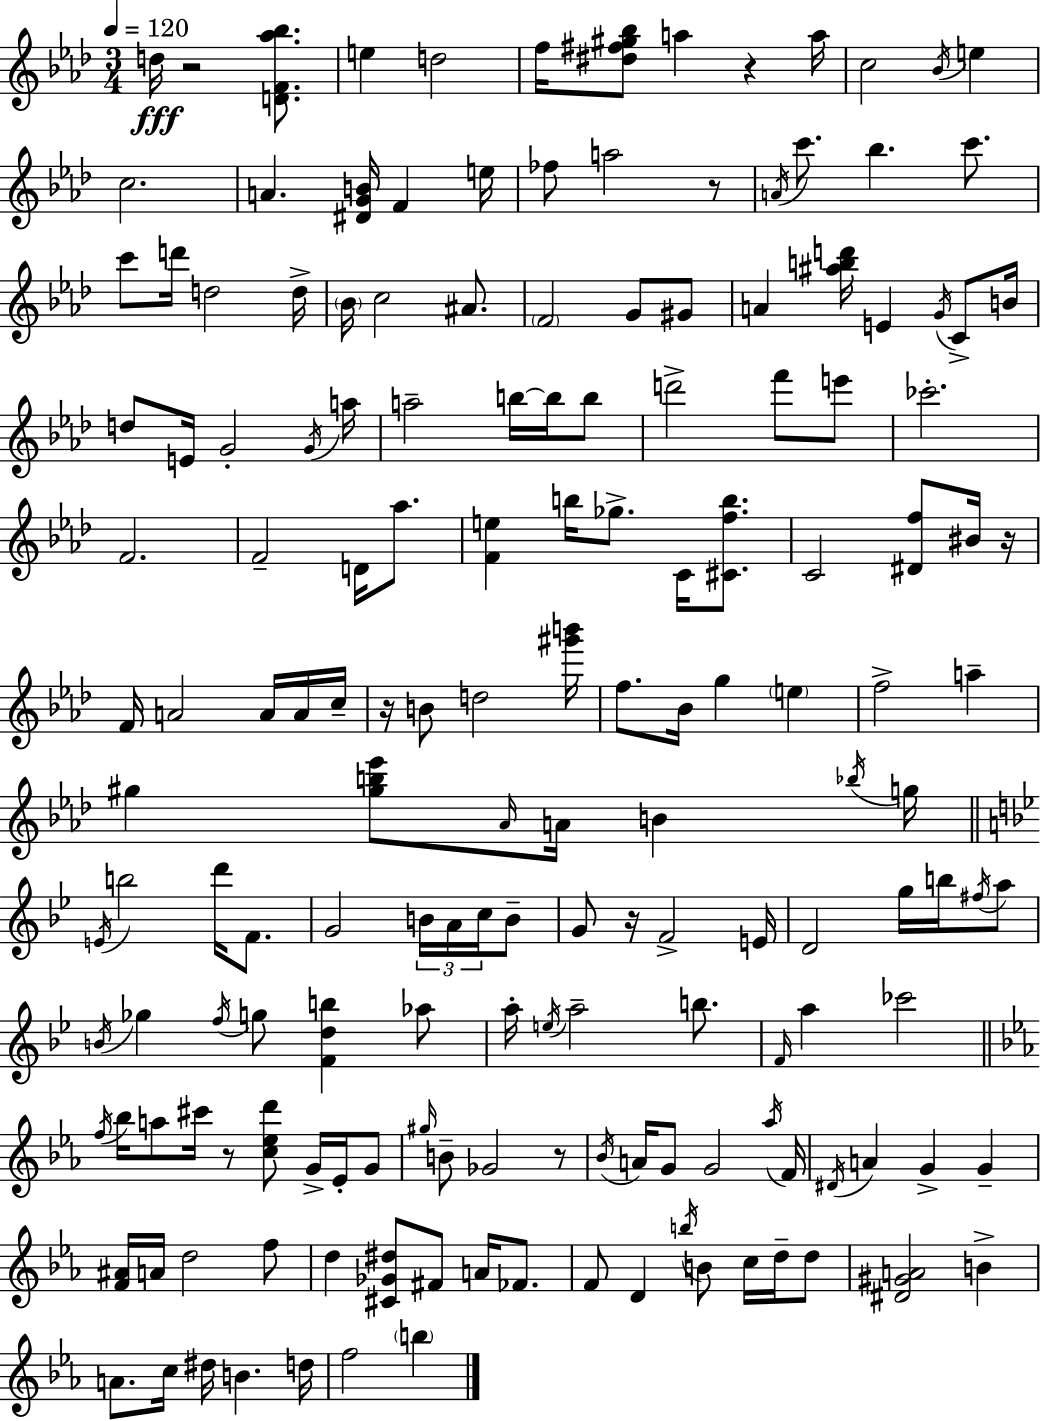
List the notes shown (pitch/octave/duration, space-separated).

D5/s R/h [D4,F4,Ab5,Bb5]/e. E5/q D5/h F5/s [D#5,F#5,G#5,Bb5]/e A5/q R/q A5/s C5/h {Bb4/s} E5/q C5/h. A4/q. [D#4,G4,B4]/s F4/q E5/s Fb5/e A5/h R/e {A4/s} C6/e. Bb5/q. C6/e. C6/e D6/s D5/h D5/s Bb4/s C5/h A#4/e. F4/h G4/e G#4/e A4/q [A#5,B5,D6]/s E4/q {G4/s} C4/e B4/s D5/e E4/s G4/h {G4/s} A5/s A5/h B5/s B5/s B5/e D6/h F6/e E6/e Cb6/h. F4/h. F4/h D4/s Ab5/e. [F4,E5]/q B5/s Gb5/e. C4/s [C#4,F5,B5]/e. C4/h [D#4,F5]/e B#4/s R/s F4/s A4/h A4/s A4/s C5/s R/s B4/e D5/h [G#6,B6]/s F5/e. Bb4/s G5/q E5/q F5/h A5/q G#5/q [G#5,B5,Eb6]/e {Ab4/s} A4/s B4/q {Bb5/s} G5/s {E4/s} B5/h D6/s F4/e. G4/h 3(B4/s A4/s C5/s) B4/e G4/e R/s F4/h E4/s D4/h G5/s B5/s {F#5/s} A5/e {B4/s} Gb5/q {F5/s} G5/e [F4,D5,B5]/q Ab5/e A5/s {E5/s} A5/h B5/e. {F4/s} A5/q Cb6/h {F5/s} Bb5/s A5/e C#6/s R/e [C5,Eb5,D6]/e G4/s Eb4/s G4/e {G#5/s} B4/e Gb4/h R/e {Bb4/s} A4/s G4/e G4/h {Ab5/s} F4/s {D#4/s} A4/q G4/q G4/q [F4,A#4]/s A4/s D5/h F5/e D5/q [C#4,Gb4,D#5]/e F#4/e A4/s Fb4/e. F4/e D4/q {B5/s} B4/e C5/s D5/s D5/e [D#4,G#4,A4]/h B4/q A4/e. C5/s D#5/s B4/q. D5/s F5/h B5/q